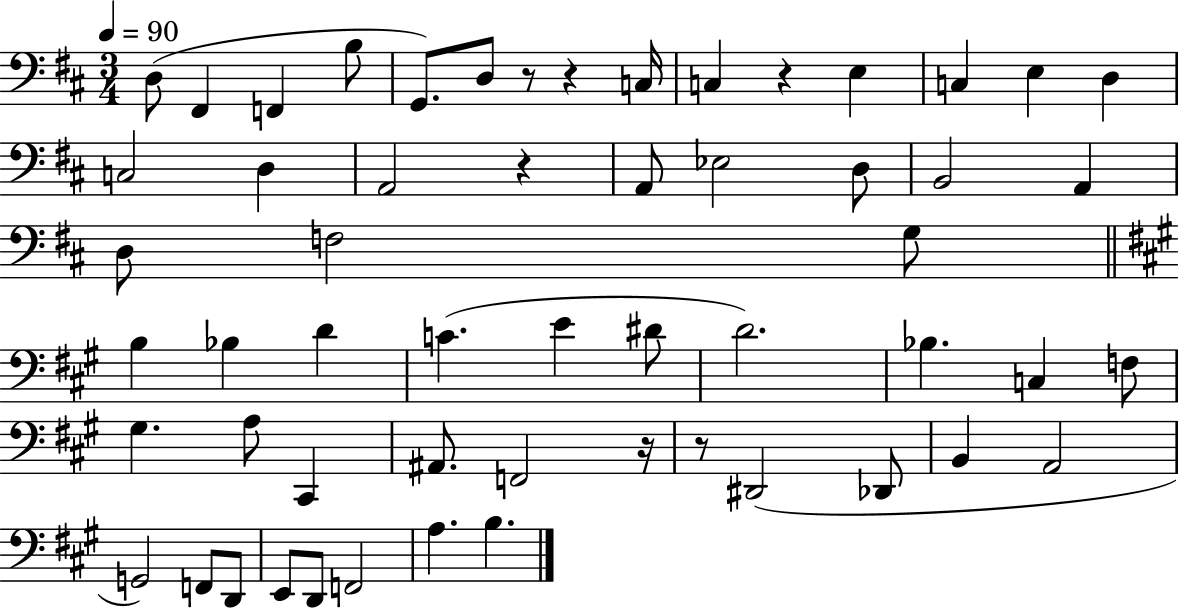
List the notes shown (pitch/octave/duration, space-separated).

D3/e F#2/q F2/q B3/e G2/e. D3/e R/e R/q C3/s C3/q R/q E3/q C3/q E3/q D3/q C3/h D3/q A2/h R/q A2/e Eb3/h D3/e B2/h A2/q D3/e F3/h G3/e B3/q Bb3/q D4/q C4/q. E4/q D#4/e D4/h. Bb3/q. C3/q F3/e G#3/q. A3/e C#2/q A#2/e. F2/h R/s R/e D#2/h Db2/e B2/q A2/h G2/h F2/e D2/e E2/e D2/e F2/h A3/q. B3/q.